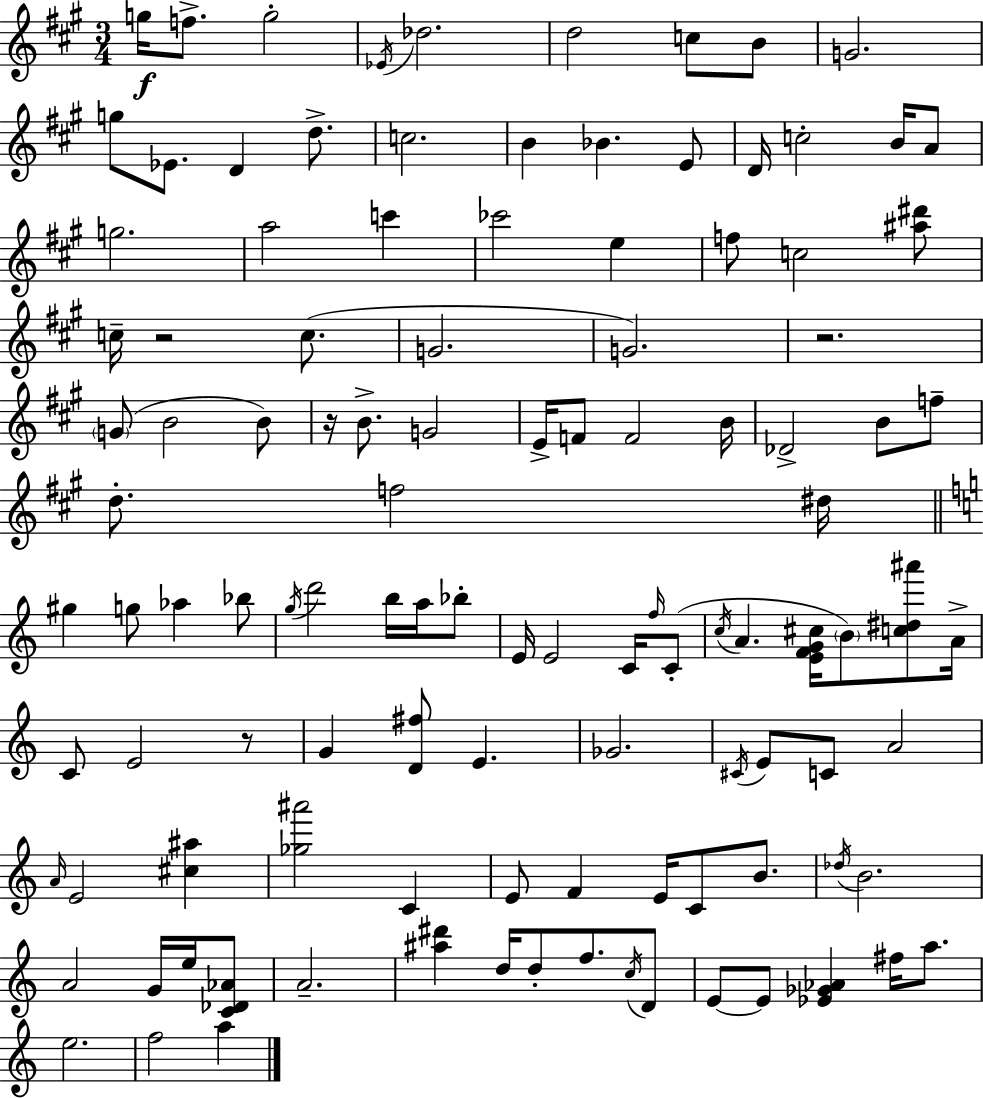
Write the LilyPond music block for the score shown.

{
  \clef treble
  \numericTimeSignature
  \time 3/4
  \key a \major
  g''16\f f''8.-> g''2-. | \acciaccatura { ees'16 } des''2. | d''2 c''8 b'8 | g'2. | \break g''8 ees'8. d'4 d''8.-> | c''2. | b'4 bes'4. e'8 | d'16 c''2-. b'16 a'8 | \break g''2. | a''2 c'''4 | ces'''2 e''4 | f''8 c''2 <ais'' dis'''>8 | \break c''16-- r2 c''8.( | g'2. | g'2.) | r2. | \break \parenthesize g'8( b'2 b'8) | r16 b'8.-> g'2 | e'16-> f'8 f'2 b'16 | des'2-> b'8 f''8-- | \break d''8.-. f''2 dis''16 | \bar "||" \break \key a \minor gis''4 g''8 aes''4 bes''8 | \acciaccatura { g''16 } d'''2 b''16 a''16 bes''8-. | e'16 e'2 c'16 \grace { f''16 }( c'8-. | \acciaccatura { c''16 } a'4. <e' f' g' cis''>16 \parenthesize b'8) <c'' dis'' ais'''>8 a'16-> | \break c'8 e'2 r8 | g'4 <d' fis''>8 e'4. | ges'2. | \acciaccatura { cis'16 } e'8 c'8 a'2 | \break \grace { a'16 } e'2 <cis'' ais''>4 | <ges'' ais'''>2 c'4 | e'8 f'4 e'16 c'8 b'8. | \acciaccatura { des''16 } b'2. | \break a'2 g'16 e''16 <c' des' aes'>8 | a'2.-- | <ais'' dis'''>4 d''16 d''8-. f''8. \acciaccatura { c''16 } d'8 | e'8~ e'8 <ees' ges' aes'>4 fis''16 a''8. | \break e''2. | f''2 a''4 | \bar "|."
}